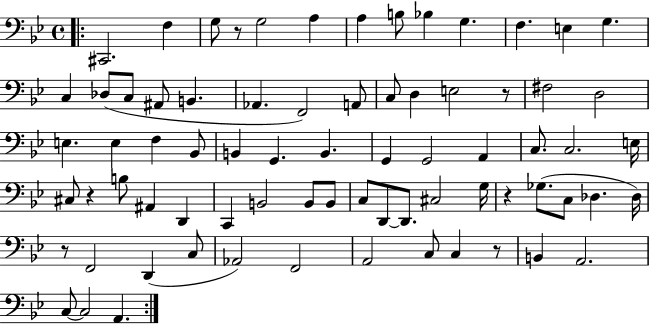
X:1
T:
M:C
L:1/8
K:Bb clef=bass
|: ^C,,6 F,2 | G, z G,4 A,2 | A,2 =B, _B,2 G,3 | F,3 =E,2 G,3 |
C,2 (_D, C, ^A,, =B,,3 | _A,,3 F,,4) =A,, | C, D,2 =E,4 z | ^F,4 D,4 |
=E,3 =E,2 F,2 B,, | =B,,2 G,,3 =B,,3 | G,,2 G,,4 A,,2 | C,3/2 C,6 =E,/2 |
^C, z2 =B, ^A,,2 D,,2 | C,,2 =B,,4 =B,, =B,, | C, D,,- D,,3/2 ^C,4 G,/2 | z2 (_G,3/2 C, _D,3 _D,/2) |
z F,,4 (D,,2 C, | _A,,4) F,,4 | A,,4 C, C,2 z | =B,,2 A,,6 |
C,- C,4 A,,3 :|